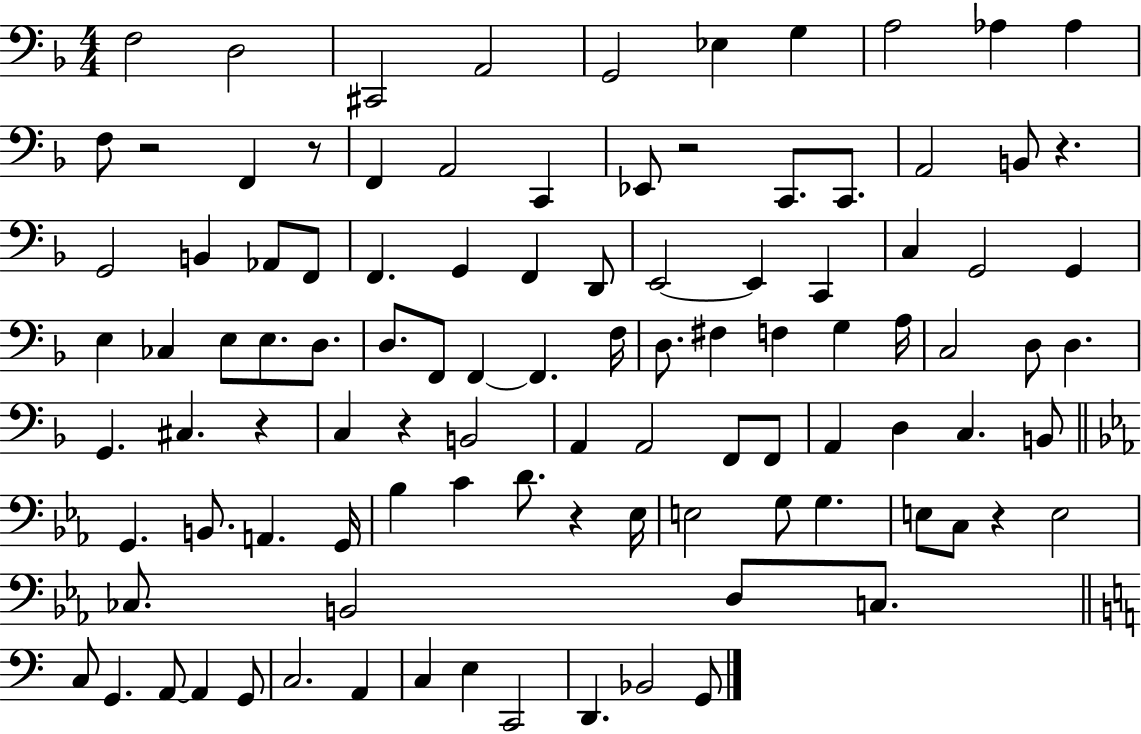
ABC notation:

X:1
T:
M:4/4
L:1/8
K:F clef=bass
F,4 D,4 | ^C,,4 A,,4 | G,,4 _E,2 G,2 | A,4 _A,2 _A,2 |
F, z4 F,,2 z | F,,2 A,,4 C,,2 | _E,, z4 C,,3/2 C,,3/2 | A,,4 =B,, z3 |
G,,4 =B,,2 _A,, F,, | F,,3 G,,2 F,,2 D,, | E,,4- E,,2 C,,2 | C,2 G,,4 G,,2 |
E,2 _C,2 E, E,3/2 D,3/2 | D,3/2 F,, F,,2- F,,3 F,/2 | D,3/2 ^F,2 =F,2 G,2 A,/2 | C,4 D, D,3 |
G,,3 ^C,3 z2 | C,2 z2 =B,,4 | A,,2 A,,4 F,, F,, | A,,2 D,2 C,3 =B,, ||
K:Eb clef=bass
G,,3 =B,,3/2 =A,,3 G,,/2 | B,2 C2 D3/2 z2 E,/2 | =E,4 G, G,3 | =E, C, z2 =E,4 |
_C,3/2 =B,,4 D, =C,3/2 ||
K:C clef=bass
C, G,,3 A,,- A,,2 G,, | C,6 A,,2 | C,2 E,2 C,,4 | D,,3 _B,,4 G,, |]